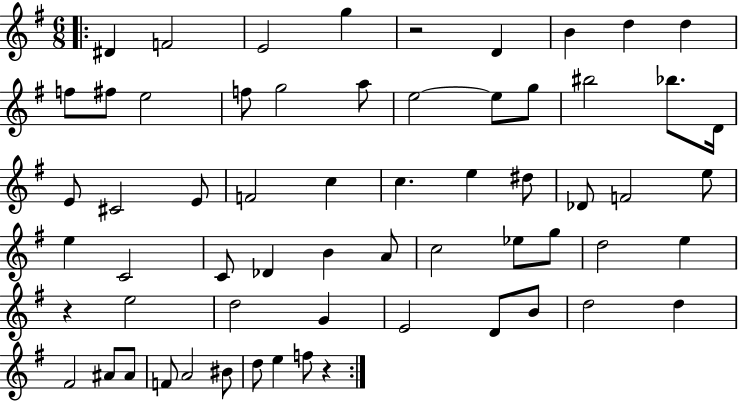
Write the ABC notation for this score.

X:1
T:
M:6/8
L:1/8
K:G
|: ^D2 =F4 | E4 g2 | z4 D2 | B2 d2 d2 |
=f ^f e4 | =f g4 a | e4- e g | ^b4 _b3/2 D/2 |
E ^C4 E | =F4 c2 | c3 e2 ^d | _D =F4 e |
e2 C4 | C _D2 B2 A | c4 _e g | d4 e2 |
z2 e4 | d4 G2 | E4 D B | d4 d2 |
F4 ^A ^A | =F A4 ^B | d e2 =f z2 :|